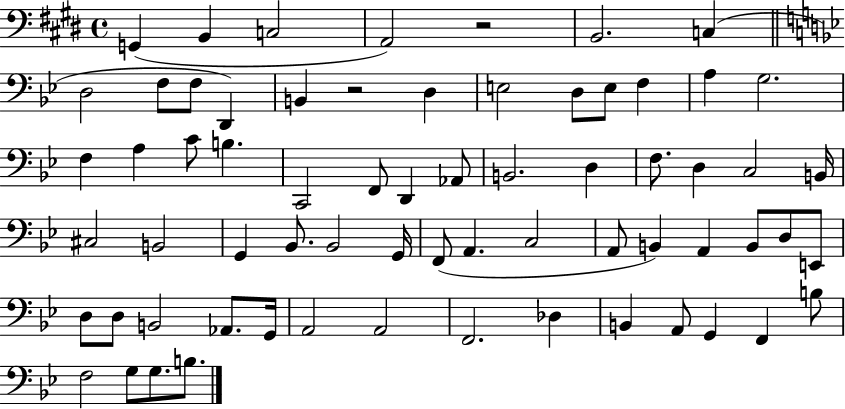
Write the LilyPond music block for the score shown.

{
  \clef bass
  \time 4/4
  \defaultTimeSignature
  \key e \major
  g,4( b,4 c2 | a,2) r2 | b,2. c4( | \bar "||" \break \key g \minor d2 f8 f8 d,4) | b,4 r2 d4 | e2 d8 e8 f4 | a4 g2. | \break f4 a4 c'8 b4. | c,2 f,8 d,4 aes,8 | b,2. d4 | f8. d4 c2 b,16 | \break cis2 b,2 | g,4 bes,8. bes,2 g,16 | f,8( a,4. c2 | a,8 b,4) a,4 b,8 d8 e,8 | \break d8 d8 b,2 aes,8. g,16 | a,2 a,2 | f,2. des4 | b,4 a,8 g,4 f,4 b8 | \break f2 g8 g8. b8. | \bar "|."
}